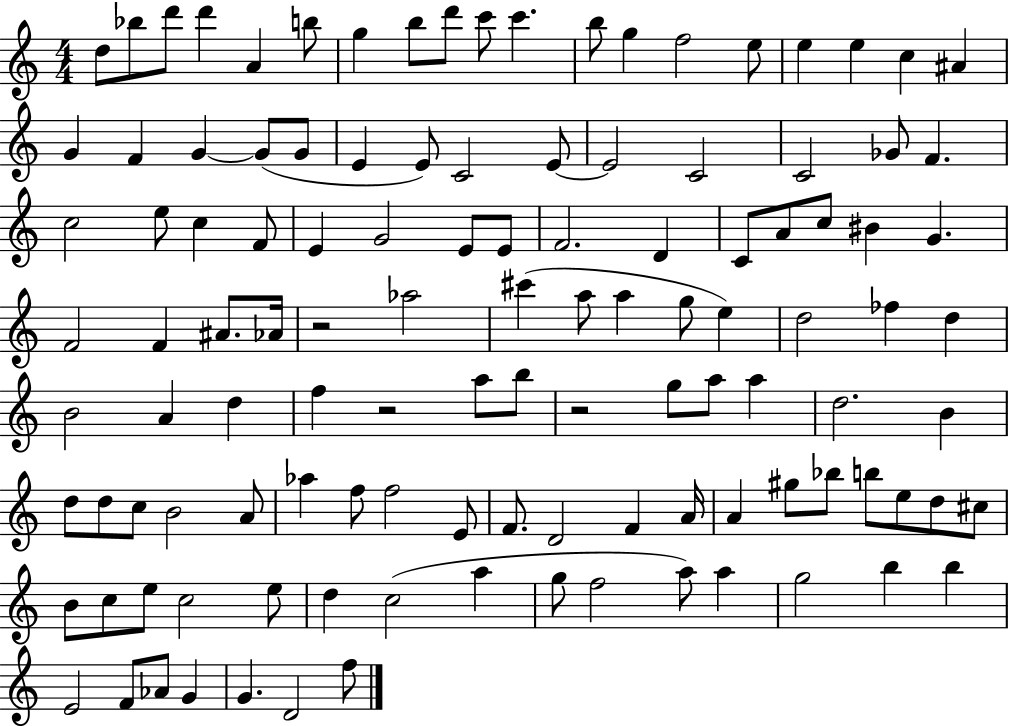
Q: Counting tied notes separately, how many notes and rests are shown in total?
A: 117